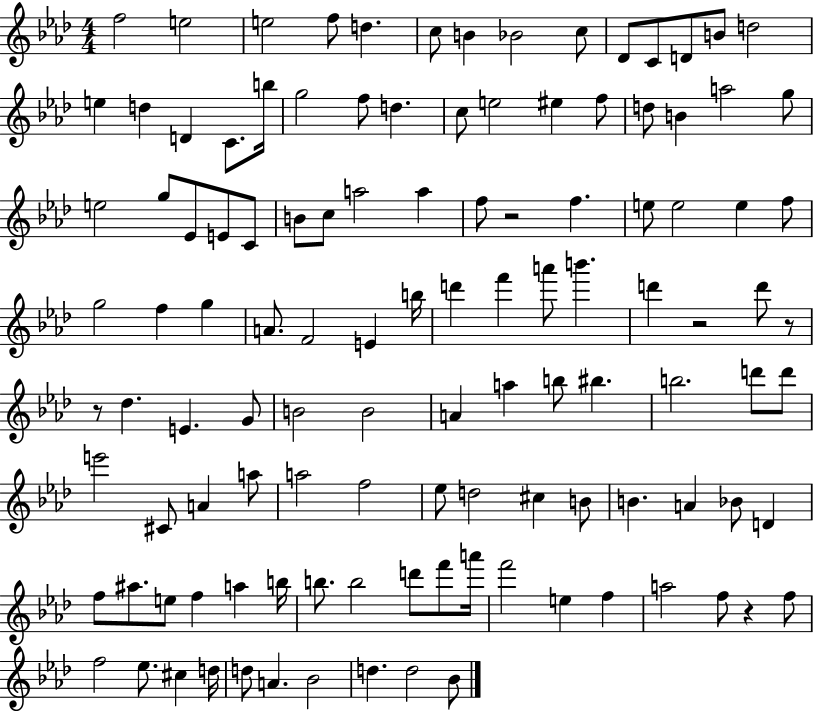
X:1
T:
M:4/4
L:1/8
K:Ab
f4 =e4 | =e4 f =d3 | c =B2 _B4 c | D C =D =B =d4 |
=e2 =d2 =D2 C3/2 =b/2 | g4 f =d3 | c =e4 ^e2 f | =d =B2 =a4 g |
=e4 g _E =E C | =B c =a4 =a2 | f z4 f3 | =e =e4 =e2 f |
g4 f2 g2 | =A3/2 F4 =E2 =b/2 | =d'2 f'2 =a' =b'3 | =d'2 z4 =d' z |
z d3 =E3 G | =B4 =B4 | =A2 =a2 =b ^b3 | =b6 =d' =d' |
=e'4 ^C =A2 =a | =a4 f4 | e =d4 ^c2 =B | =B3 =A2 _B =D2 |
f ^a3/2 =e f2 =a2 =b/2 | =b3/2 =b4 =d' f' =a'/2 | f'4 =e2 f2 | =a4 f z2 f |
f4 e3/2 ^c2 =d/2 | =d =A3 B4 | =d3 =d4 B |]